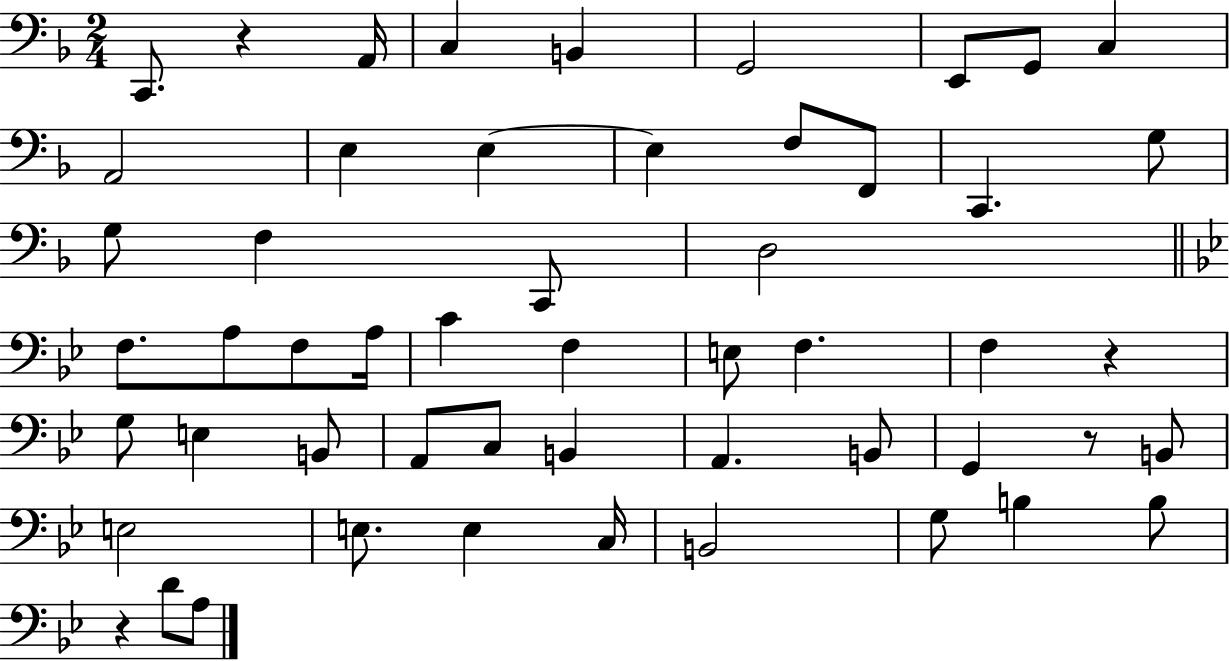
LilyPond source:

{
  \clef bass
  \numericTimeSignature
  \time 2/4
  \key f \major
  c,8. r4 a,16 | c4 b,4 | g,2 | e,8 g,8 c4 | \break a,2 | e4 e4~ | e4 f8 f,8 | c,4. g8 | \break g8 f4 c,8 | d2 | \bar "||" \break \key g \minor f8. a8 f8 a16 | c'4 f4 | e8 f4. | f4 r4 | \break g8 e4 b,8 | a,8 c8 b,4 | a,4. b,8 | g,4 r8 b,8 | \break e2 | e8. e4 c16 | b,2 | g8 b4 b8 | \break r4 d'8 a8 | \bar "|."
}